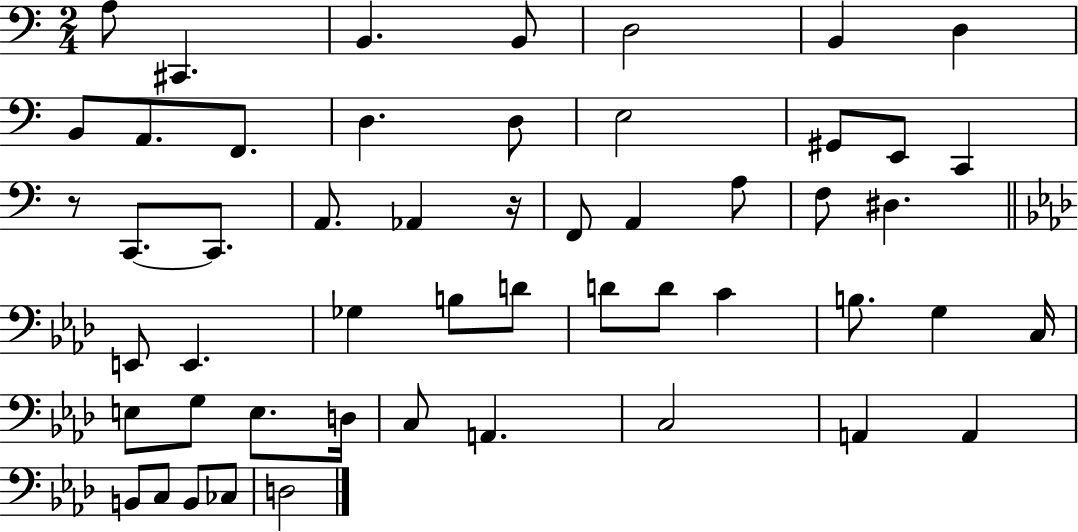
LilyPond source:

{
  \clef bass
  \numericTimeSignature
  \time 2/4
  \key c \major
  a8 cis,4. | b,4. b,8 | d2 | b,4 d4 | \break b,8 a,8. f,8. | d4. d8 | e2 | gis,8 e,8 c,4 | \break r8 c,8.~ c,8. | a,8. aes,4 r16 | f,8 a,4 a8 | f8 dis4. | \break \bar "||" \break \key f \minor e,8 e,4. | ges4 b8 d'8 | d'8 d'8 c'4 | b8. g4 c16 | \break e8 g8 e8. d16 | c8 a,4. | c2 | a,4 a,4 | \break b,8 c8 b,8 ces8 | d2 | \bar "|."
}